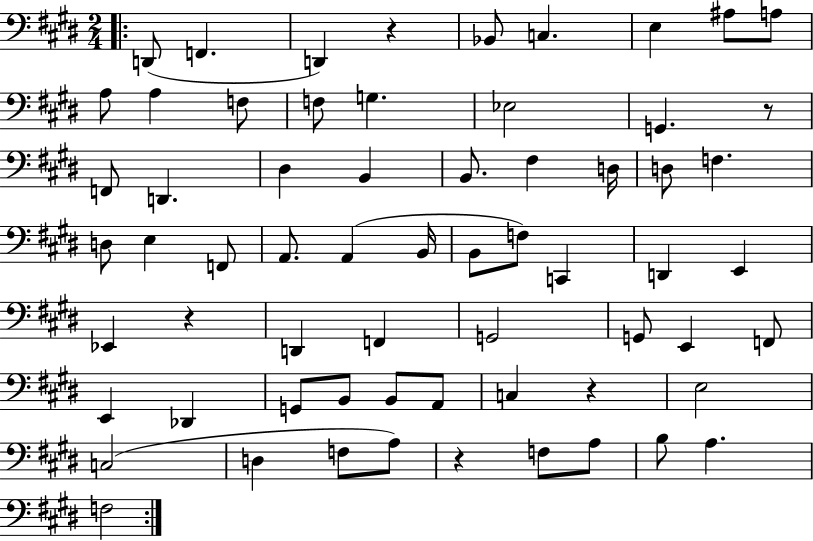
X:1
T:
M:2/4
L:1/8
K:E clef=bass
|: (=D,, =F,,3 | =D,,2) z2 | _B,, =C,3 | E,2 ^A, =A, |
A, A,2 =F, | =F, =G,3 | _E,4 | =G,,3 z |
=F,, =D,,3 | D,2 B,,2 | B,,3/2 F,2 =D,/2 | =D, =F,3 |
=D, E,2 =F,, | A,,3/2 (A,,2 B,,/2 | B,, =F,) =C,,2 | =D,,2 E,,2 |
_E,,2 z2 | =D,,2 =F,,2 | =G,,4 | =G,, E,,2 =F,, |
E,,2 _D,,2 | =G,, B,, B,, A,, | =C,2 z2 | E,4 |
(=C,4 | =D,2 =F, A,) | z2 =F, A, | B, A,3 |
=F,4 :|